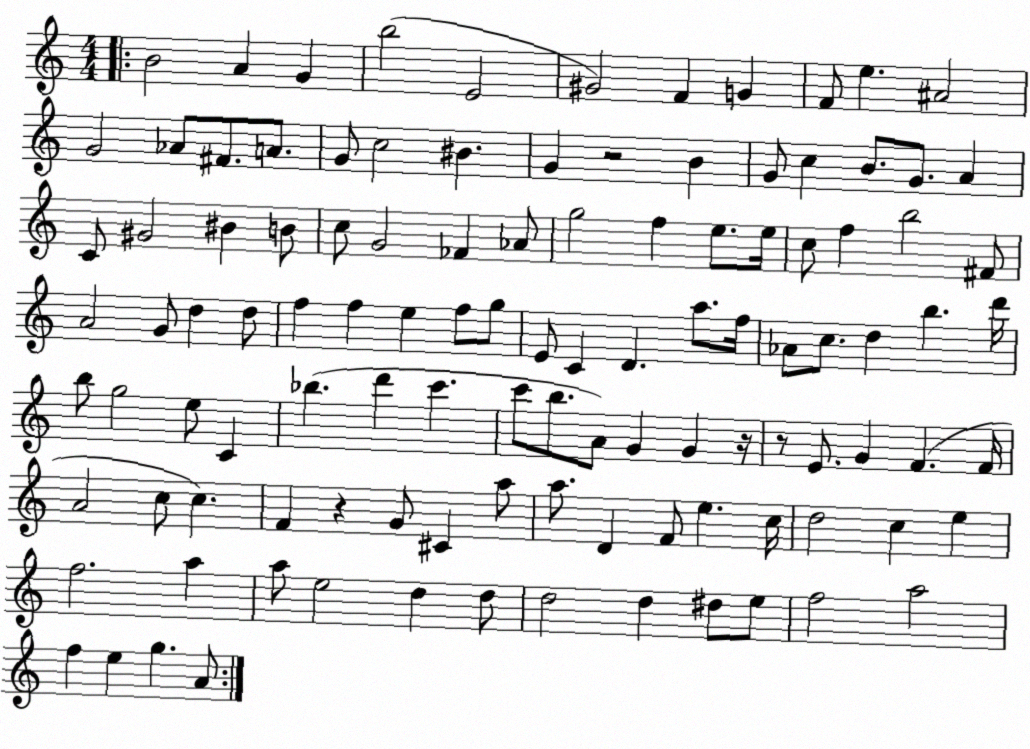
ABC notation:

X:1
T:
M:4/4
L:1/8
K:C
|: B4 A2 G2 | (b4 E4 | ^G4) F2 =G2 | F e3 ^A4 |
G4 _A ^F3/2 =A3/2 | G c4 ^B3 | G2 z4 B2 | G c2 B3/2 G3/2 A2 |
C ^G4 ^B2 =B | c G4 _F2 _A | g4 f2 e3/2 e/2 | c f2 b4 ^F |
A4 G d2 d | f2 f2 e2 f g | E C2 D3 a3/2 f/2 | _A c3/2 d2 b3 d'/2 |
b g4 e C2 | (_b3 d'2 c'3 | c' b3/2 A) G2 G2 z/2 | z E3/2 G2 (F3 F/2 |
A4 c c3) | F2 z2 G ^C2 a | a3/2 D2 F e3 c/2 | d4 c2 e2 |
f6 a2 | a e4 d2 d | d4 d2 ^d e | f4 a4 |
f2 e2 g3 A :|